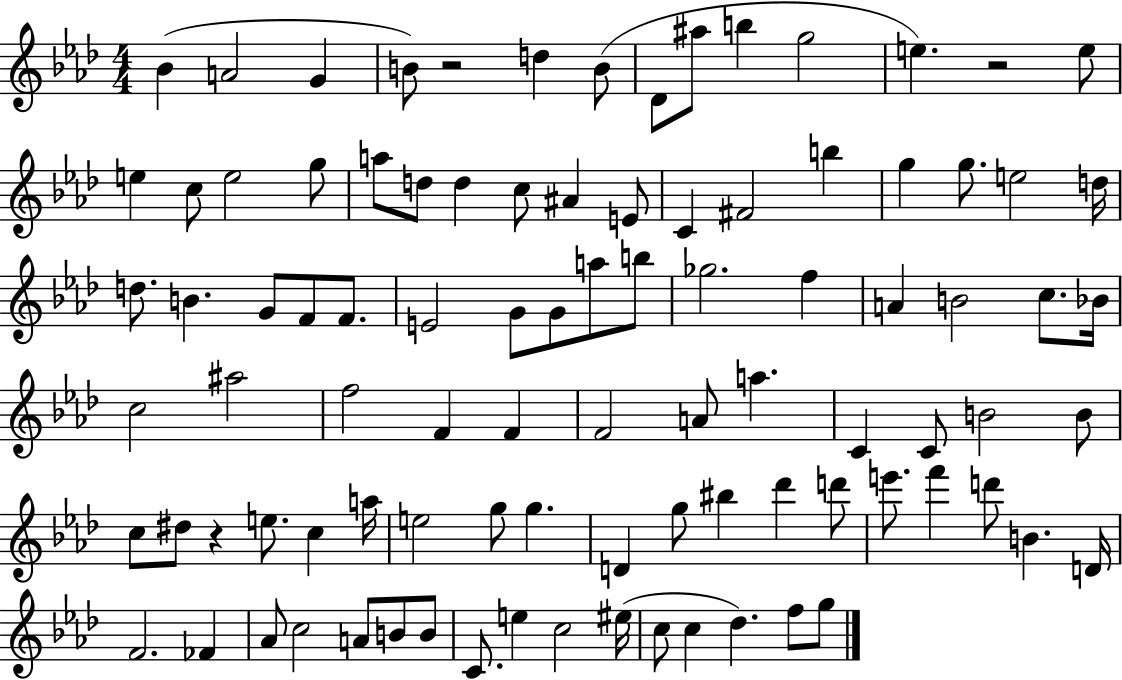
{
  \clef treble
  \numericTimeSignature
  \time 4/4
  \key aes \major
  bes'4( a'2 g'4 | b'8) r2 d''4 b'8( | des'8 ais''8 b''4 g''2 | e''4.) r2 e''8 | \break e''4 c''8 e''2 g''8 | a''8 d''8 d''4 c''8 ais'4 e'8 | c'4 fis'2 b''4 | g''4 g''8. e''2 d''16 | \break d''8. b'4. g'8 f'8 f'8. | e'2 g'8 g'8 a''8 b''8 | ges''2. f''4 | a'4 b'2 c''8. bes'16 | \break c''2 ais''2 | f''2 f'4 f'4 | f'2 a'8 a''4. | c'4 c'8 b'2 b'8 | \break c''8 dis''8 r4 e''8. c''4 a''16 | e''2 g''8 g''4. | d'4 g''8 bis''4 des'''4 d'''8 | e'''8. f'''4 d'''8 b'4. d'16 | \break f'2. fes'4 | aes'8 c''2 a'8 b'8 b'8 | c'8. e''4 c''2 eis''16( | c''8 c''4 des''4.) f''8 g''8 | \break \bar "|."
}